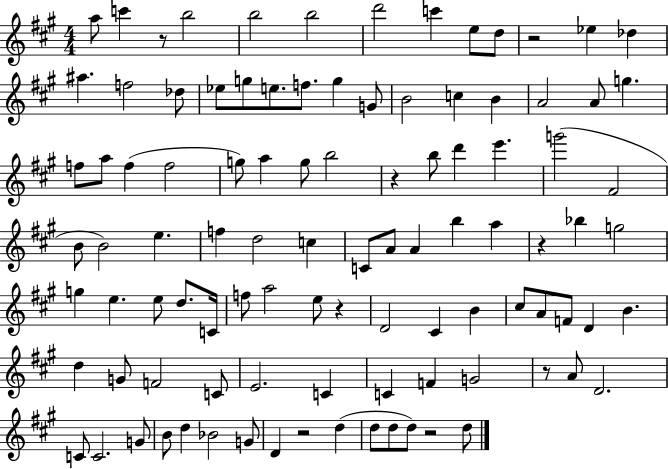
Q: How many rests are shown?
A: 8